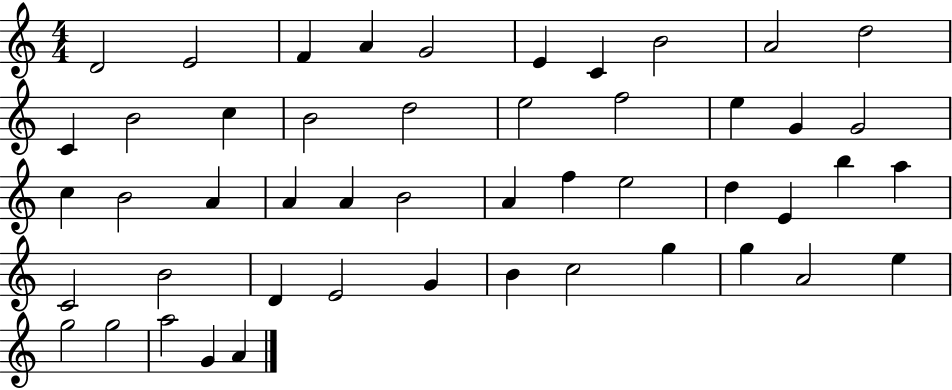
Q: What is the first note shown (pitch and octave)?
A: D4